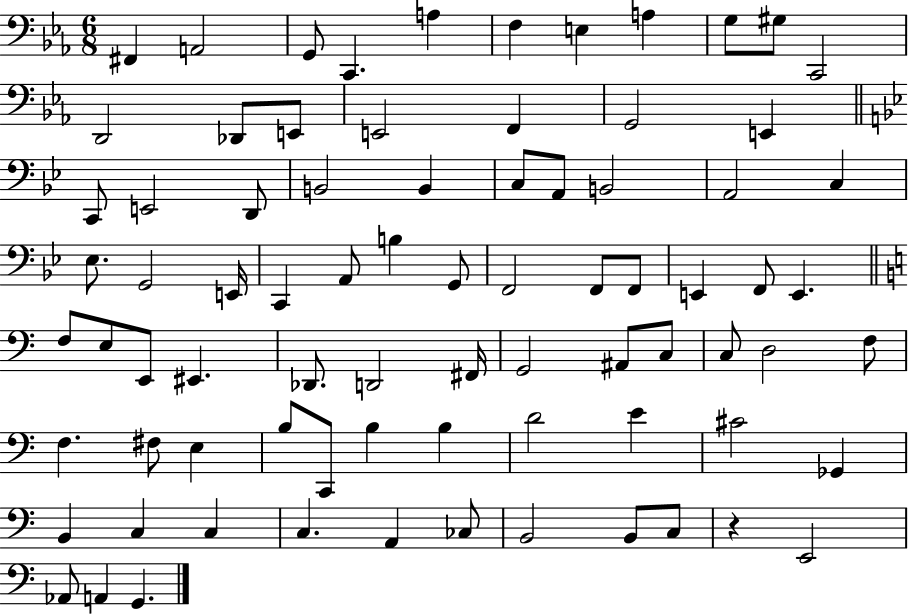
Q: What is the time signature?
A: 6/8